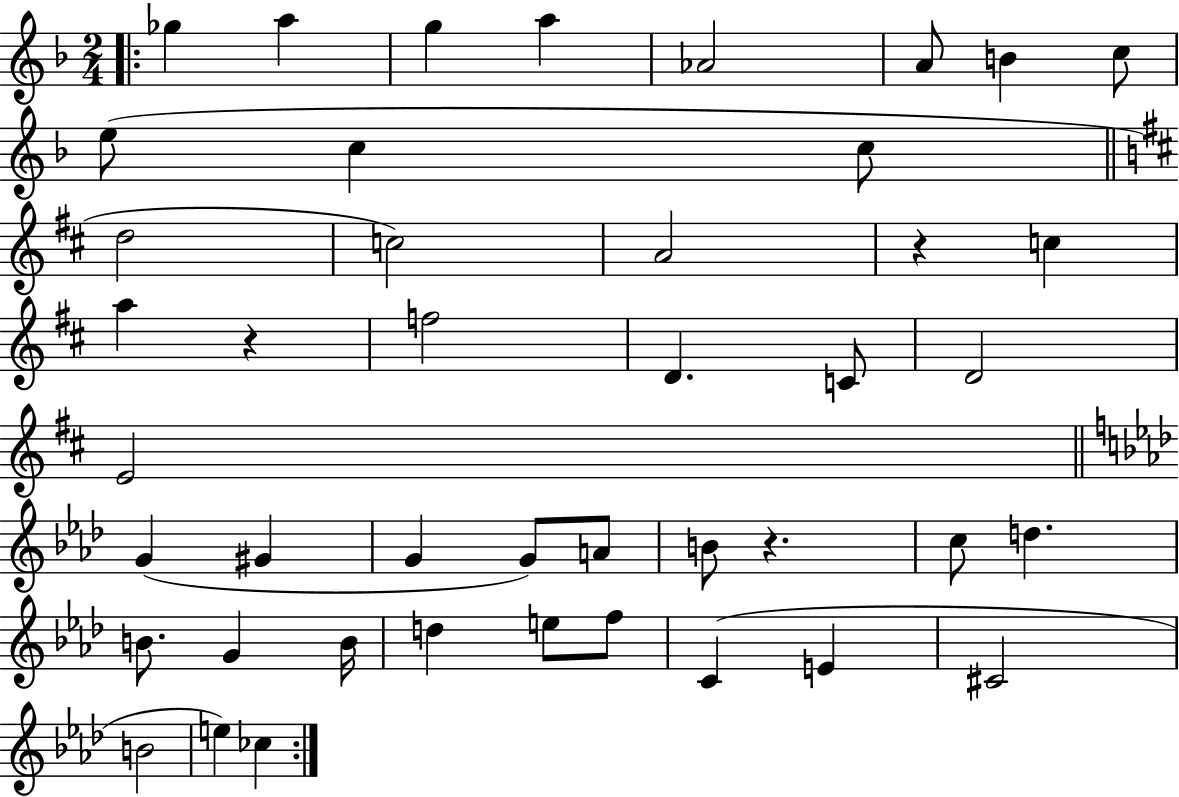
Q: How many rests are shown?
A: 3